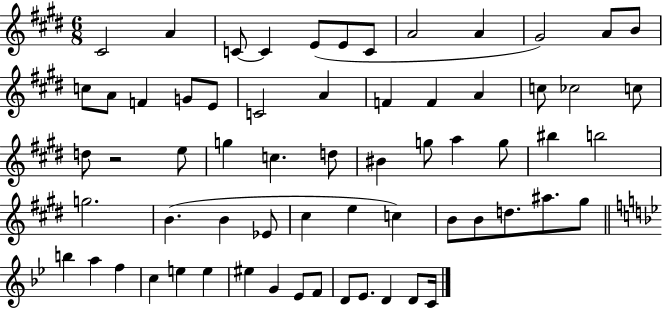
{
  \clef treble
  \numericTimeSignature
  \time 6/8
  \key e \major
  cis'2 a'4 | c'8~ c'4 e'8( e'8 c'8 | a'2 a'4 | gis'2) a'8 b'8 | \break c''8 a'8 f'4 g'8 e'8 | c'2 a'4 | f'4 f'4 a'4 | c''8 ces''2 c''8 | \break d''8 r2 e''8 | g''4 c''4. d''8 | bis'4 g''8 a''4 g''8 | bis''4 b''2 | \break g''2. | b'4.( b'4 ees'8 | cis''4 e''4 c''4) | b'8 b'8 d''8. ais''8. gis''8 | \break \bar "||" \break \key bes \major b''4 a''4 f''4 | c''4 e''4 e''4 | eis''4 g'4 ees'8 f'8 | d'8 ees'8. d'4 d'8 c'16 | \break \bar "|."
}